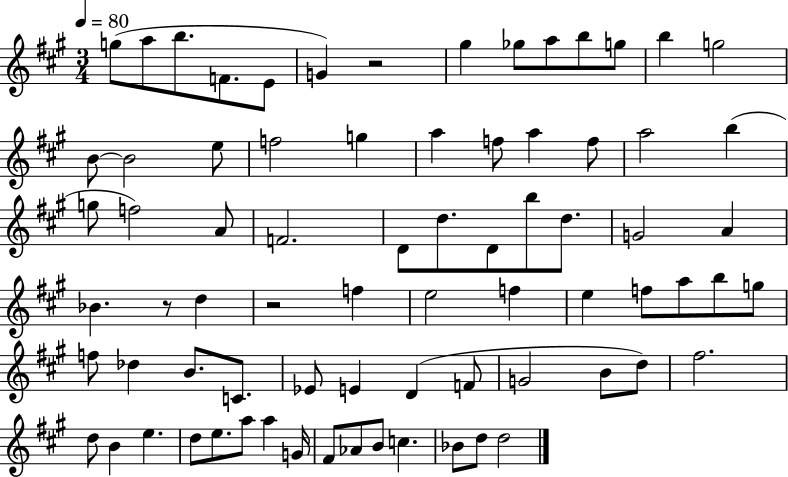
{
  \clef treble
  \numericTimeSignature
  \time 3/4
  \key a \major
  \tempo 4 = 80
  g''8( a''8 b''8. f'8. e'8 | g'4) r2 | gis''4 ges''8 a''8 b''8 g''8 | b''4 g''2 | \break b'8~ b'2 e''8 | f''2 g''4 | a''4 f''8 a''4 f''8 | a''2 b''4( | \break g''8 f''2) a'8 | f'2. | d'8 d''8. d'8 b''8 d''8. | g'2 a'4 | \break bes'4. r8 d''4 | r2 f''4 | e''2 f''4 | e''4 f''8 a''8 b''8 g''8 | \break f''8 des''4 b'8. c'8. | ees'8 e'4 d'4( f'8 | g'2 b'8 d''8) | fis''2. | \break d''8 b'4 e''4. | d''8 e''8. a''8 a''4 g'16 | fis'8 aes'8 b'8 c''4. | bes'8 d''8 d''2 | \break \bar "|."
}